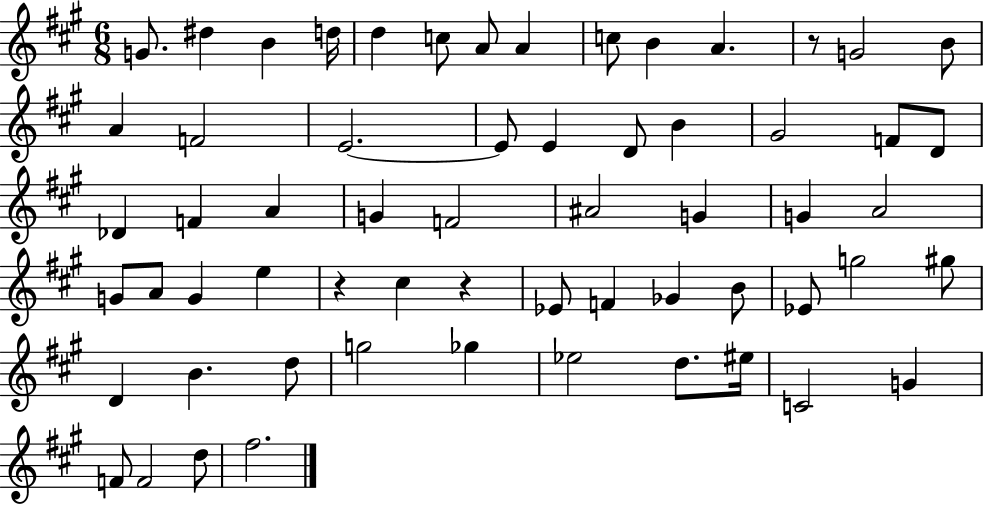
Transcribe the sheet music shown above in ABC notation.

X:1
T:
M:6/8
L:1/8
K:A
=G3/2 ^d2 B2 =d/2 | d2 =c A A2 | =c B2 A3 | z =G4 B |
A2 =F4 | E6- | E E2 D B2 | G4 =F D |
_D2 =F2 A2 | =G2 =F4 | ^A4 =G2 | =G2 A4 |
=G A =G2 e2 | z2 c2 z2 | _E =F2 _G2 B | _E =g4 ^g |
D2 B3 d | =g4 _g2 | _e4 d3/2 ^e/2 | =C4 =G2 |
=F =F4 d | f6 |]